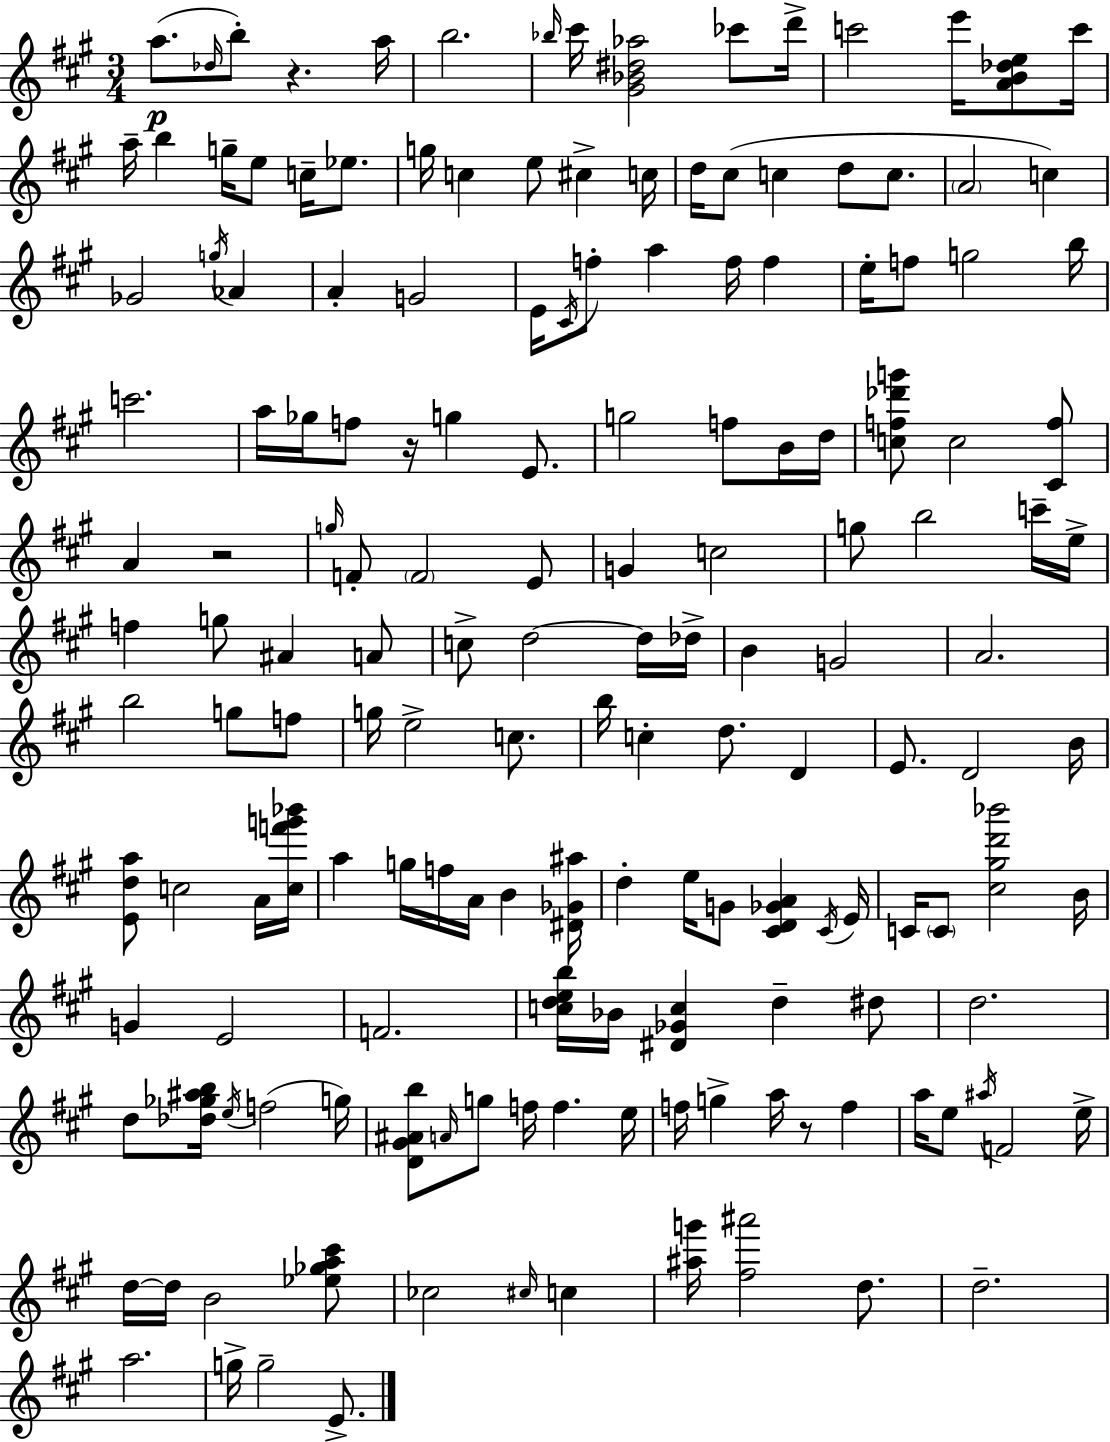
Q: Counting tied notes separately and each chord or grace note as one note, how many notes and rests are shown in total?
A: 163